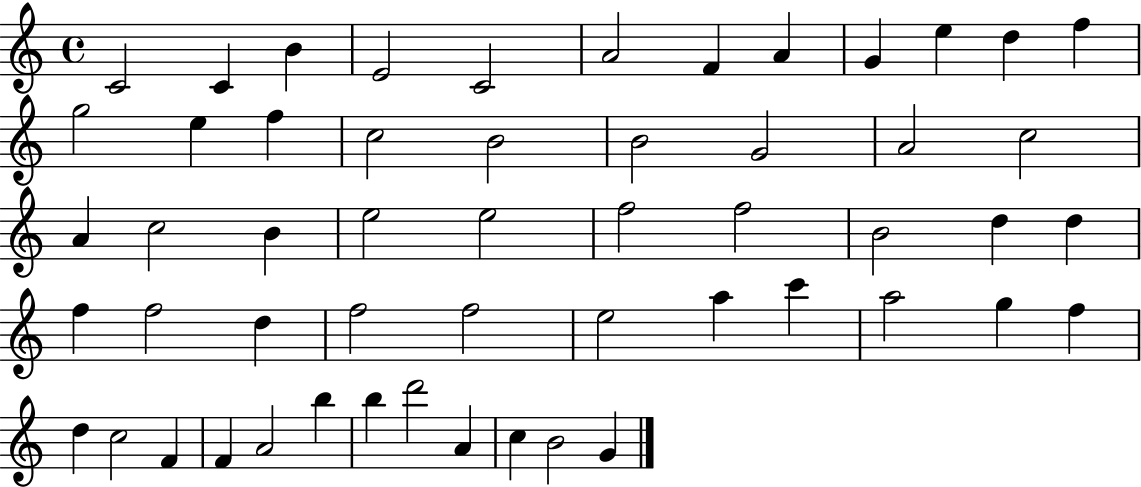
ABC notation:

X:1
T:
M:C
L:1/8
K:C
C4 C2 B2 | E4 C4 | A4 F2 A2 | G2 e2 d2 f2 |
g4 e2 f2 | c4 B4 | B4 G4 | A4 c4 |
A2 c4 B2 | e4 e4 | f4 f4 | B4 d2 d2 |
f2 f4 d2 | f4 f4 | e4 a2 c'2 | a4 g2 f2 |
d2 c4 F2 | F2 A4 b2 | b2 d'4 A2 | c2 B4 G2 |]